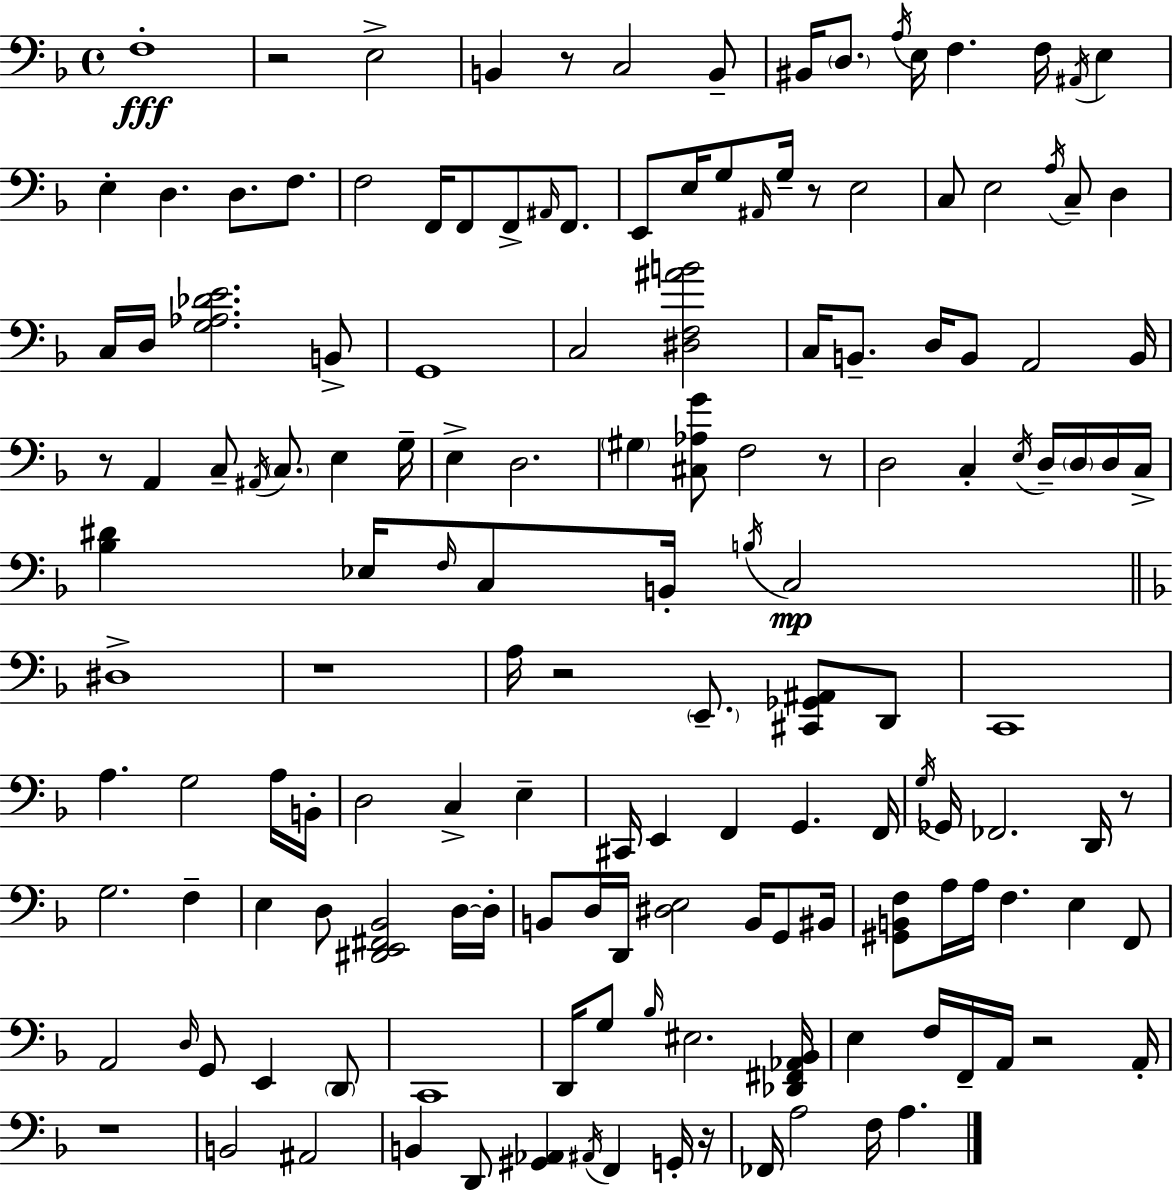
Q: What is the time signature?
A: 4/4